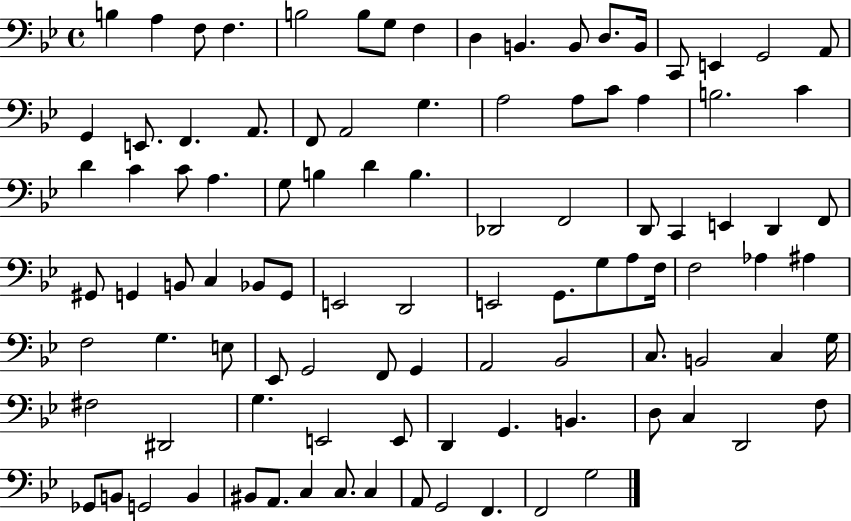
{
  \clef bass
  \time 4/4
  \defaultTimeSignature
  \key bes \major
  b4 a4 f8 f4. | b2 b8 g8 f4 | d4 b,4. b,8 d8. b,16 | c,8 e,4 g,2 a,8 | \break g,4 e,8. f,4. a,8. | f,8 a,2 g4. | a2 a8 c'8 a4 | b2. c'4 | \break d'4 c'4 c'8 a4. | g8 b4 d'4 b4. | des,2 f,2 | d,8 c,4 e,4 d,4 f,8 | \break gis,8 g,4 b,8 c4 bes,8 g,8 | e,2 d,2 | e,2 g,8. g8 a8 f16 | f2 aes4 ais4 | \break f2 g4. e8 | ees,8 g,2 f,8 g,4 | a,2 bes,2 | c8. b,2 c4 g16 | \break fis2 dis,2 | g4. e,2 e,8 | d,4 g,4. b,4. | d8 c4 d,2 f8 | \break ges,8 b,8 g,2 b,4 | bis,8 a,8. c4 c8. c4 | a,8 g,2 f,4. | f,2 g2 | \break \bar "|."
}